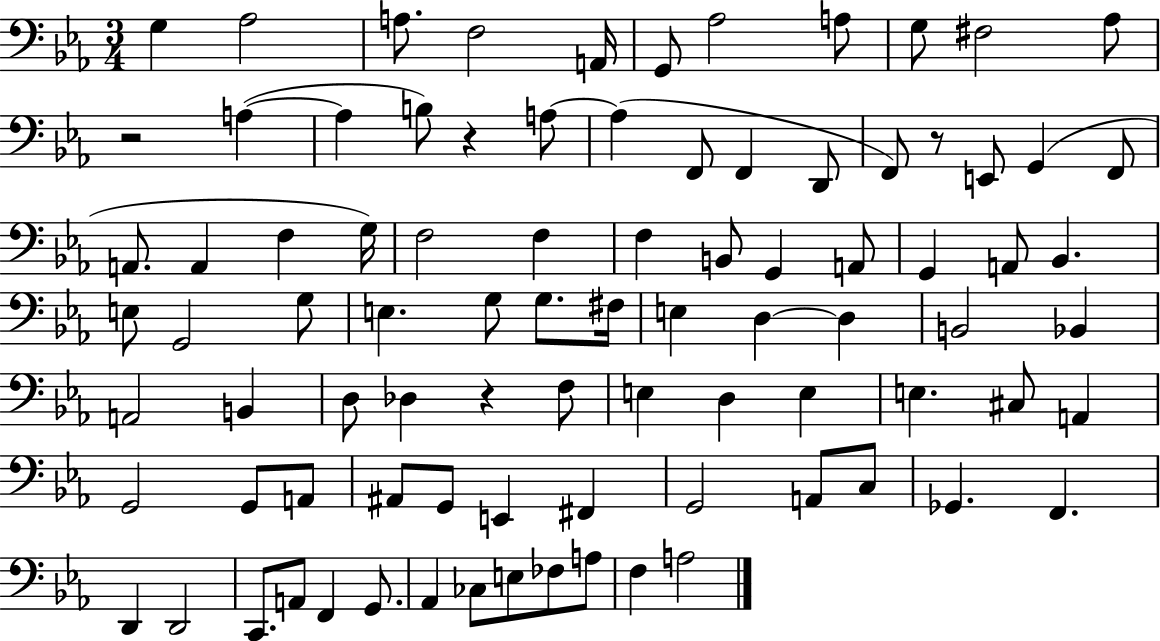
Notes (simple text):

G3/q Ab3/h A3/e. F3/h A2/s G2/e Ab3/h A3/e G3/e F#3/h Ab3/e R/h A3/q A3/q B3/e R/q A3/e A3/q F2/e F2/q D2/e F2/e R/e E2/e G2/q F2/e A2/e. A2/q F3/q G3/s F3/h F3/q F3/q B2/e G2/q A2/e G2/q A2/e Bb2/q. E3/e G2/h G3/e E3/q. G3/e G3/e. F#3/s E3/q D3/q D3/q B2/h Bb2/q A2/h B2/q D3/e Db3/q R/q F3/e E3/q D3/q E3/q E3/q. C#3/e A2/q G2/h G2/e A2/e A#2/e G2/e E2/q F#2/q G2/h A2/e C3/e Gb2/q. F2/q. D2/q D2/h C2/e. A2/e F2/q G2/e. Ab2/q Cb3/e E3/e Fb3/e A3/e F3/q A3/h